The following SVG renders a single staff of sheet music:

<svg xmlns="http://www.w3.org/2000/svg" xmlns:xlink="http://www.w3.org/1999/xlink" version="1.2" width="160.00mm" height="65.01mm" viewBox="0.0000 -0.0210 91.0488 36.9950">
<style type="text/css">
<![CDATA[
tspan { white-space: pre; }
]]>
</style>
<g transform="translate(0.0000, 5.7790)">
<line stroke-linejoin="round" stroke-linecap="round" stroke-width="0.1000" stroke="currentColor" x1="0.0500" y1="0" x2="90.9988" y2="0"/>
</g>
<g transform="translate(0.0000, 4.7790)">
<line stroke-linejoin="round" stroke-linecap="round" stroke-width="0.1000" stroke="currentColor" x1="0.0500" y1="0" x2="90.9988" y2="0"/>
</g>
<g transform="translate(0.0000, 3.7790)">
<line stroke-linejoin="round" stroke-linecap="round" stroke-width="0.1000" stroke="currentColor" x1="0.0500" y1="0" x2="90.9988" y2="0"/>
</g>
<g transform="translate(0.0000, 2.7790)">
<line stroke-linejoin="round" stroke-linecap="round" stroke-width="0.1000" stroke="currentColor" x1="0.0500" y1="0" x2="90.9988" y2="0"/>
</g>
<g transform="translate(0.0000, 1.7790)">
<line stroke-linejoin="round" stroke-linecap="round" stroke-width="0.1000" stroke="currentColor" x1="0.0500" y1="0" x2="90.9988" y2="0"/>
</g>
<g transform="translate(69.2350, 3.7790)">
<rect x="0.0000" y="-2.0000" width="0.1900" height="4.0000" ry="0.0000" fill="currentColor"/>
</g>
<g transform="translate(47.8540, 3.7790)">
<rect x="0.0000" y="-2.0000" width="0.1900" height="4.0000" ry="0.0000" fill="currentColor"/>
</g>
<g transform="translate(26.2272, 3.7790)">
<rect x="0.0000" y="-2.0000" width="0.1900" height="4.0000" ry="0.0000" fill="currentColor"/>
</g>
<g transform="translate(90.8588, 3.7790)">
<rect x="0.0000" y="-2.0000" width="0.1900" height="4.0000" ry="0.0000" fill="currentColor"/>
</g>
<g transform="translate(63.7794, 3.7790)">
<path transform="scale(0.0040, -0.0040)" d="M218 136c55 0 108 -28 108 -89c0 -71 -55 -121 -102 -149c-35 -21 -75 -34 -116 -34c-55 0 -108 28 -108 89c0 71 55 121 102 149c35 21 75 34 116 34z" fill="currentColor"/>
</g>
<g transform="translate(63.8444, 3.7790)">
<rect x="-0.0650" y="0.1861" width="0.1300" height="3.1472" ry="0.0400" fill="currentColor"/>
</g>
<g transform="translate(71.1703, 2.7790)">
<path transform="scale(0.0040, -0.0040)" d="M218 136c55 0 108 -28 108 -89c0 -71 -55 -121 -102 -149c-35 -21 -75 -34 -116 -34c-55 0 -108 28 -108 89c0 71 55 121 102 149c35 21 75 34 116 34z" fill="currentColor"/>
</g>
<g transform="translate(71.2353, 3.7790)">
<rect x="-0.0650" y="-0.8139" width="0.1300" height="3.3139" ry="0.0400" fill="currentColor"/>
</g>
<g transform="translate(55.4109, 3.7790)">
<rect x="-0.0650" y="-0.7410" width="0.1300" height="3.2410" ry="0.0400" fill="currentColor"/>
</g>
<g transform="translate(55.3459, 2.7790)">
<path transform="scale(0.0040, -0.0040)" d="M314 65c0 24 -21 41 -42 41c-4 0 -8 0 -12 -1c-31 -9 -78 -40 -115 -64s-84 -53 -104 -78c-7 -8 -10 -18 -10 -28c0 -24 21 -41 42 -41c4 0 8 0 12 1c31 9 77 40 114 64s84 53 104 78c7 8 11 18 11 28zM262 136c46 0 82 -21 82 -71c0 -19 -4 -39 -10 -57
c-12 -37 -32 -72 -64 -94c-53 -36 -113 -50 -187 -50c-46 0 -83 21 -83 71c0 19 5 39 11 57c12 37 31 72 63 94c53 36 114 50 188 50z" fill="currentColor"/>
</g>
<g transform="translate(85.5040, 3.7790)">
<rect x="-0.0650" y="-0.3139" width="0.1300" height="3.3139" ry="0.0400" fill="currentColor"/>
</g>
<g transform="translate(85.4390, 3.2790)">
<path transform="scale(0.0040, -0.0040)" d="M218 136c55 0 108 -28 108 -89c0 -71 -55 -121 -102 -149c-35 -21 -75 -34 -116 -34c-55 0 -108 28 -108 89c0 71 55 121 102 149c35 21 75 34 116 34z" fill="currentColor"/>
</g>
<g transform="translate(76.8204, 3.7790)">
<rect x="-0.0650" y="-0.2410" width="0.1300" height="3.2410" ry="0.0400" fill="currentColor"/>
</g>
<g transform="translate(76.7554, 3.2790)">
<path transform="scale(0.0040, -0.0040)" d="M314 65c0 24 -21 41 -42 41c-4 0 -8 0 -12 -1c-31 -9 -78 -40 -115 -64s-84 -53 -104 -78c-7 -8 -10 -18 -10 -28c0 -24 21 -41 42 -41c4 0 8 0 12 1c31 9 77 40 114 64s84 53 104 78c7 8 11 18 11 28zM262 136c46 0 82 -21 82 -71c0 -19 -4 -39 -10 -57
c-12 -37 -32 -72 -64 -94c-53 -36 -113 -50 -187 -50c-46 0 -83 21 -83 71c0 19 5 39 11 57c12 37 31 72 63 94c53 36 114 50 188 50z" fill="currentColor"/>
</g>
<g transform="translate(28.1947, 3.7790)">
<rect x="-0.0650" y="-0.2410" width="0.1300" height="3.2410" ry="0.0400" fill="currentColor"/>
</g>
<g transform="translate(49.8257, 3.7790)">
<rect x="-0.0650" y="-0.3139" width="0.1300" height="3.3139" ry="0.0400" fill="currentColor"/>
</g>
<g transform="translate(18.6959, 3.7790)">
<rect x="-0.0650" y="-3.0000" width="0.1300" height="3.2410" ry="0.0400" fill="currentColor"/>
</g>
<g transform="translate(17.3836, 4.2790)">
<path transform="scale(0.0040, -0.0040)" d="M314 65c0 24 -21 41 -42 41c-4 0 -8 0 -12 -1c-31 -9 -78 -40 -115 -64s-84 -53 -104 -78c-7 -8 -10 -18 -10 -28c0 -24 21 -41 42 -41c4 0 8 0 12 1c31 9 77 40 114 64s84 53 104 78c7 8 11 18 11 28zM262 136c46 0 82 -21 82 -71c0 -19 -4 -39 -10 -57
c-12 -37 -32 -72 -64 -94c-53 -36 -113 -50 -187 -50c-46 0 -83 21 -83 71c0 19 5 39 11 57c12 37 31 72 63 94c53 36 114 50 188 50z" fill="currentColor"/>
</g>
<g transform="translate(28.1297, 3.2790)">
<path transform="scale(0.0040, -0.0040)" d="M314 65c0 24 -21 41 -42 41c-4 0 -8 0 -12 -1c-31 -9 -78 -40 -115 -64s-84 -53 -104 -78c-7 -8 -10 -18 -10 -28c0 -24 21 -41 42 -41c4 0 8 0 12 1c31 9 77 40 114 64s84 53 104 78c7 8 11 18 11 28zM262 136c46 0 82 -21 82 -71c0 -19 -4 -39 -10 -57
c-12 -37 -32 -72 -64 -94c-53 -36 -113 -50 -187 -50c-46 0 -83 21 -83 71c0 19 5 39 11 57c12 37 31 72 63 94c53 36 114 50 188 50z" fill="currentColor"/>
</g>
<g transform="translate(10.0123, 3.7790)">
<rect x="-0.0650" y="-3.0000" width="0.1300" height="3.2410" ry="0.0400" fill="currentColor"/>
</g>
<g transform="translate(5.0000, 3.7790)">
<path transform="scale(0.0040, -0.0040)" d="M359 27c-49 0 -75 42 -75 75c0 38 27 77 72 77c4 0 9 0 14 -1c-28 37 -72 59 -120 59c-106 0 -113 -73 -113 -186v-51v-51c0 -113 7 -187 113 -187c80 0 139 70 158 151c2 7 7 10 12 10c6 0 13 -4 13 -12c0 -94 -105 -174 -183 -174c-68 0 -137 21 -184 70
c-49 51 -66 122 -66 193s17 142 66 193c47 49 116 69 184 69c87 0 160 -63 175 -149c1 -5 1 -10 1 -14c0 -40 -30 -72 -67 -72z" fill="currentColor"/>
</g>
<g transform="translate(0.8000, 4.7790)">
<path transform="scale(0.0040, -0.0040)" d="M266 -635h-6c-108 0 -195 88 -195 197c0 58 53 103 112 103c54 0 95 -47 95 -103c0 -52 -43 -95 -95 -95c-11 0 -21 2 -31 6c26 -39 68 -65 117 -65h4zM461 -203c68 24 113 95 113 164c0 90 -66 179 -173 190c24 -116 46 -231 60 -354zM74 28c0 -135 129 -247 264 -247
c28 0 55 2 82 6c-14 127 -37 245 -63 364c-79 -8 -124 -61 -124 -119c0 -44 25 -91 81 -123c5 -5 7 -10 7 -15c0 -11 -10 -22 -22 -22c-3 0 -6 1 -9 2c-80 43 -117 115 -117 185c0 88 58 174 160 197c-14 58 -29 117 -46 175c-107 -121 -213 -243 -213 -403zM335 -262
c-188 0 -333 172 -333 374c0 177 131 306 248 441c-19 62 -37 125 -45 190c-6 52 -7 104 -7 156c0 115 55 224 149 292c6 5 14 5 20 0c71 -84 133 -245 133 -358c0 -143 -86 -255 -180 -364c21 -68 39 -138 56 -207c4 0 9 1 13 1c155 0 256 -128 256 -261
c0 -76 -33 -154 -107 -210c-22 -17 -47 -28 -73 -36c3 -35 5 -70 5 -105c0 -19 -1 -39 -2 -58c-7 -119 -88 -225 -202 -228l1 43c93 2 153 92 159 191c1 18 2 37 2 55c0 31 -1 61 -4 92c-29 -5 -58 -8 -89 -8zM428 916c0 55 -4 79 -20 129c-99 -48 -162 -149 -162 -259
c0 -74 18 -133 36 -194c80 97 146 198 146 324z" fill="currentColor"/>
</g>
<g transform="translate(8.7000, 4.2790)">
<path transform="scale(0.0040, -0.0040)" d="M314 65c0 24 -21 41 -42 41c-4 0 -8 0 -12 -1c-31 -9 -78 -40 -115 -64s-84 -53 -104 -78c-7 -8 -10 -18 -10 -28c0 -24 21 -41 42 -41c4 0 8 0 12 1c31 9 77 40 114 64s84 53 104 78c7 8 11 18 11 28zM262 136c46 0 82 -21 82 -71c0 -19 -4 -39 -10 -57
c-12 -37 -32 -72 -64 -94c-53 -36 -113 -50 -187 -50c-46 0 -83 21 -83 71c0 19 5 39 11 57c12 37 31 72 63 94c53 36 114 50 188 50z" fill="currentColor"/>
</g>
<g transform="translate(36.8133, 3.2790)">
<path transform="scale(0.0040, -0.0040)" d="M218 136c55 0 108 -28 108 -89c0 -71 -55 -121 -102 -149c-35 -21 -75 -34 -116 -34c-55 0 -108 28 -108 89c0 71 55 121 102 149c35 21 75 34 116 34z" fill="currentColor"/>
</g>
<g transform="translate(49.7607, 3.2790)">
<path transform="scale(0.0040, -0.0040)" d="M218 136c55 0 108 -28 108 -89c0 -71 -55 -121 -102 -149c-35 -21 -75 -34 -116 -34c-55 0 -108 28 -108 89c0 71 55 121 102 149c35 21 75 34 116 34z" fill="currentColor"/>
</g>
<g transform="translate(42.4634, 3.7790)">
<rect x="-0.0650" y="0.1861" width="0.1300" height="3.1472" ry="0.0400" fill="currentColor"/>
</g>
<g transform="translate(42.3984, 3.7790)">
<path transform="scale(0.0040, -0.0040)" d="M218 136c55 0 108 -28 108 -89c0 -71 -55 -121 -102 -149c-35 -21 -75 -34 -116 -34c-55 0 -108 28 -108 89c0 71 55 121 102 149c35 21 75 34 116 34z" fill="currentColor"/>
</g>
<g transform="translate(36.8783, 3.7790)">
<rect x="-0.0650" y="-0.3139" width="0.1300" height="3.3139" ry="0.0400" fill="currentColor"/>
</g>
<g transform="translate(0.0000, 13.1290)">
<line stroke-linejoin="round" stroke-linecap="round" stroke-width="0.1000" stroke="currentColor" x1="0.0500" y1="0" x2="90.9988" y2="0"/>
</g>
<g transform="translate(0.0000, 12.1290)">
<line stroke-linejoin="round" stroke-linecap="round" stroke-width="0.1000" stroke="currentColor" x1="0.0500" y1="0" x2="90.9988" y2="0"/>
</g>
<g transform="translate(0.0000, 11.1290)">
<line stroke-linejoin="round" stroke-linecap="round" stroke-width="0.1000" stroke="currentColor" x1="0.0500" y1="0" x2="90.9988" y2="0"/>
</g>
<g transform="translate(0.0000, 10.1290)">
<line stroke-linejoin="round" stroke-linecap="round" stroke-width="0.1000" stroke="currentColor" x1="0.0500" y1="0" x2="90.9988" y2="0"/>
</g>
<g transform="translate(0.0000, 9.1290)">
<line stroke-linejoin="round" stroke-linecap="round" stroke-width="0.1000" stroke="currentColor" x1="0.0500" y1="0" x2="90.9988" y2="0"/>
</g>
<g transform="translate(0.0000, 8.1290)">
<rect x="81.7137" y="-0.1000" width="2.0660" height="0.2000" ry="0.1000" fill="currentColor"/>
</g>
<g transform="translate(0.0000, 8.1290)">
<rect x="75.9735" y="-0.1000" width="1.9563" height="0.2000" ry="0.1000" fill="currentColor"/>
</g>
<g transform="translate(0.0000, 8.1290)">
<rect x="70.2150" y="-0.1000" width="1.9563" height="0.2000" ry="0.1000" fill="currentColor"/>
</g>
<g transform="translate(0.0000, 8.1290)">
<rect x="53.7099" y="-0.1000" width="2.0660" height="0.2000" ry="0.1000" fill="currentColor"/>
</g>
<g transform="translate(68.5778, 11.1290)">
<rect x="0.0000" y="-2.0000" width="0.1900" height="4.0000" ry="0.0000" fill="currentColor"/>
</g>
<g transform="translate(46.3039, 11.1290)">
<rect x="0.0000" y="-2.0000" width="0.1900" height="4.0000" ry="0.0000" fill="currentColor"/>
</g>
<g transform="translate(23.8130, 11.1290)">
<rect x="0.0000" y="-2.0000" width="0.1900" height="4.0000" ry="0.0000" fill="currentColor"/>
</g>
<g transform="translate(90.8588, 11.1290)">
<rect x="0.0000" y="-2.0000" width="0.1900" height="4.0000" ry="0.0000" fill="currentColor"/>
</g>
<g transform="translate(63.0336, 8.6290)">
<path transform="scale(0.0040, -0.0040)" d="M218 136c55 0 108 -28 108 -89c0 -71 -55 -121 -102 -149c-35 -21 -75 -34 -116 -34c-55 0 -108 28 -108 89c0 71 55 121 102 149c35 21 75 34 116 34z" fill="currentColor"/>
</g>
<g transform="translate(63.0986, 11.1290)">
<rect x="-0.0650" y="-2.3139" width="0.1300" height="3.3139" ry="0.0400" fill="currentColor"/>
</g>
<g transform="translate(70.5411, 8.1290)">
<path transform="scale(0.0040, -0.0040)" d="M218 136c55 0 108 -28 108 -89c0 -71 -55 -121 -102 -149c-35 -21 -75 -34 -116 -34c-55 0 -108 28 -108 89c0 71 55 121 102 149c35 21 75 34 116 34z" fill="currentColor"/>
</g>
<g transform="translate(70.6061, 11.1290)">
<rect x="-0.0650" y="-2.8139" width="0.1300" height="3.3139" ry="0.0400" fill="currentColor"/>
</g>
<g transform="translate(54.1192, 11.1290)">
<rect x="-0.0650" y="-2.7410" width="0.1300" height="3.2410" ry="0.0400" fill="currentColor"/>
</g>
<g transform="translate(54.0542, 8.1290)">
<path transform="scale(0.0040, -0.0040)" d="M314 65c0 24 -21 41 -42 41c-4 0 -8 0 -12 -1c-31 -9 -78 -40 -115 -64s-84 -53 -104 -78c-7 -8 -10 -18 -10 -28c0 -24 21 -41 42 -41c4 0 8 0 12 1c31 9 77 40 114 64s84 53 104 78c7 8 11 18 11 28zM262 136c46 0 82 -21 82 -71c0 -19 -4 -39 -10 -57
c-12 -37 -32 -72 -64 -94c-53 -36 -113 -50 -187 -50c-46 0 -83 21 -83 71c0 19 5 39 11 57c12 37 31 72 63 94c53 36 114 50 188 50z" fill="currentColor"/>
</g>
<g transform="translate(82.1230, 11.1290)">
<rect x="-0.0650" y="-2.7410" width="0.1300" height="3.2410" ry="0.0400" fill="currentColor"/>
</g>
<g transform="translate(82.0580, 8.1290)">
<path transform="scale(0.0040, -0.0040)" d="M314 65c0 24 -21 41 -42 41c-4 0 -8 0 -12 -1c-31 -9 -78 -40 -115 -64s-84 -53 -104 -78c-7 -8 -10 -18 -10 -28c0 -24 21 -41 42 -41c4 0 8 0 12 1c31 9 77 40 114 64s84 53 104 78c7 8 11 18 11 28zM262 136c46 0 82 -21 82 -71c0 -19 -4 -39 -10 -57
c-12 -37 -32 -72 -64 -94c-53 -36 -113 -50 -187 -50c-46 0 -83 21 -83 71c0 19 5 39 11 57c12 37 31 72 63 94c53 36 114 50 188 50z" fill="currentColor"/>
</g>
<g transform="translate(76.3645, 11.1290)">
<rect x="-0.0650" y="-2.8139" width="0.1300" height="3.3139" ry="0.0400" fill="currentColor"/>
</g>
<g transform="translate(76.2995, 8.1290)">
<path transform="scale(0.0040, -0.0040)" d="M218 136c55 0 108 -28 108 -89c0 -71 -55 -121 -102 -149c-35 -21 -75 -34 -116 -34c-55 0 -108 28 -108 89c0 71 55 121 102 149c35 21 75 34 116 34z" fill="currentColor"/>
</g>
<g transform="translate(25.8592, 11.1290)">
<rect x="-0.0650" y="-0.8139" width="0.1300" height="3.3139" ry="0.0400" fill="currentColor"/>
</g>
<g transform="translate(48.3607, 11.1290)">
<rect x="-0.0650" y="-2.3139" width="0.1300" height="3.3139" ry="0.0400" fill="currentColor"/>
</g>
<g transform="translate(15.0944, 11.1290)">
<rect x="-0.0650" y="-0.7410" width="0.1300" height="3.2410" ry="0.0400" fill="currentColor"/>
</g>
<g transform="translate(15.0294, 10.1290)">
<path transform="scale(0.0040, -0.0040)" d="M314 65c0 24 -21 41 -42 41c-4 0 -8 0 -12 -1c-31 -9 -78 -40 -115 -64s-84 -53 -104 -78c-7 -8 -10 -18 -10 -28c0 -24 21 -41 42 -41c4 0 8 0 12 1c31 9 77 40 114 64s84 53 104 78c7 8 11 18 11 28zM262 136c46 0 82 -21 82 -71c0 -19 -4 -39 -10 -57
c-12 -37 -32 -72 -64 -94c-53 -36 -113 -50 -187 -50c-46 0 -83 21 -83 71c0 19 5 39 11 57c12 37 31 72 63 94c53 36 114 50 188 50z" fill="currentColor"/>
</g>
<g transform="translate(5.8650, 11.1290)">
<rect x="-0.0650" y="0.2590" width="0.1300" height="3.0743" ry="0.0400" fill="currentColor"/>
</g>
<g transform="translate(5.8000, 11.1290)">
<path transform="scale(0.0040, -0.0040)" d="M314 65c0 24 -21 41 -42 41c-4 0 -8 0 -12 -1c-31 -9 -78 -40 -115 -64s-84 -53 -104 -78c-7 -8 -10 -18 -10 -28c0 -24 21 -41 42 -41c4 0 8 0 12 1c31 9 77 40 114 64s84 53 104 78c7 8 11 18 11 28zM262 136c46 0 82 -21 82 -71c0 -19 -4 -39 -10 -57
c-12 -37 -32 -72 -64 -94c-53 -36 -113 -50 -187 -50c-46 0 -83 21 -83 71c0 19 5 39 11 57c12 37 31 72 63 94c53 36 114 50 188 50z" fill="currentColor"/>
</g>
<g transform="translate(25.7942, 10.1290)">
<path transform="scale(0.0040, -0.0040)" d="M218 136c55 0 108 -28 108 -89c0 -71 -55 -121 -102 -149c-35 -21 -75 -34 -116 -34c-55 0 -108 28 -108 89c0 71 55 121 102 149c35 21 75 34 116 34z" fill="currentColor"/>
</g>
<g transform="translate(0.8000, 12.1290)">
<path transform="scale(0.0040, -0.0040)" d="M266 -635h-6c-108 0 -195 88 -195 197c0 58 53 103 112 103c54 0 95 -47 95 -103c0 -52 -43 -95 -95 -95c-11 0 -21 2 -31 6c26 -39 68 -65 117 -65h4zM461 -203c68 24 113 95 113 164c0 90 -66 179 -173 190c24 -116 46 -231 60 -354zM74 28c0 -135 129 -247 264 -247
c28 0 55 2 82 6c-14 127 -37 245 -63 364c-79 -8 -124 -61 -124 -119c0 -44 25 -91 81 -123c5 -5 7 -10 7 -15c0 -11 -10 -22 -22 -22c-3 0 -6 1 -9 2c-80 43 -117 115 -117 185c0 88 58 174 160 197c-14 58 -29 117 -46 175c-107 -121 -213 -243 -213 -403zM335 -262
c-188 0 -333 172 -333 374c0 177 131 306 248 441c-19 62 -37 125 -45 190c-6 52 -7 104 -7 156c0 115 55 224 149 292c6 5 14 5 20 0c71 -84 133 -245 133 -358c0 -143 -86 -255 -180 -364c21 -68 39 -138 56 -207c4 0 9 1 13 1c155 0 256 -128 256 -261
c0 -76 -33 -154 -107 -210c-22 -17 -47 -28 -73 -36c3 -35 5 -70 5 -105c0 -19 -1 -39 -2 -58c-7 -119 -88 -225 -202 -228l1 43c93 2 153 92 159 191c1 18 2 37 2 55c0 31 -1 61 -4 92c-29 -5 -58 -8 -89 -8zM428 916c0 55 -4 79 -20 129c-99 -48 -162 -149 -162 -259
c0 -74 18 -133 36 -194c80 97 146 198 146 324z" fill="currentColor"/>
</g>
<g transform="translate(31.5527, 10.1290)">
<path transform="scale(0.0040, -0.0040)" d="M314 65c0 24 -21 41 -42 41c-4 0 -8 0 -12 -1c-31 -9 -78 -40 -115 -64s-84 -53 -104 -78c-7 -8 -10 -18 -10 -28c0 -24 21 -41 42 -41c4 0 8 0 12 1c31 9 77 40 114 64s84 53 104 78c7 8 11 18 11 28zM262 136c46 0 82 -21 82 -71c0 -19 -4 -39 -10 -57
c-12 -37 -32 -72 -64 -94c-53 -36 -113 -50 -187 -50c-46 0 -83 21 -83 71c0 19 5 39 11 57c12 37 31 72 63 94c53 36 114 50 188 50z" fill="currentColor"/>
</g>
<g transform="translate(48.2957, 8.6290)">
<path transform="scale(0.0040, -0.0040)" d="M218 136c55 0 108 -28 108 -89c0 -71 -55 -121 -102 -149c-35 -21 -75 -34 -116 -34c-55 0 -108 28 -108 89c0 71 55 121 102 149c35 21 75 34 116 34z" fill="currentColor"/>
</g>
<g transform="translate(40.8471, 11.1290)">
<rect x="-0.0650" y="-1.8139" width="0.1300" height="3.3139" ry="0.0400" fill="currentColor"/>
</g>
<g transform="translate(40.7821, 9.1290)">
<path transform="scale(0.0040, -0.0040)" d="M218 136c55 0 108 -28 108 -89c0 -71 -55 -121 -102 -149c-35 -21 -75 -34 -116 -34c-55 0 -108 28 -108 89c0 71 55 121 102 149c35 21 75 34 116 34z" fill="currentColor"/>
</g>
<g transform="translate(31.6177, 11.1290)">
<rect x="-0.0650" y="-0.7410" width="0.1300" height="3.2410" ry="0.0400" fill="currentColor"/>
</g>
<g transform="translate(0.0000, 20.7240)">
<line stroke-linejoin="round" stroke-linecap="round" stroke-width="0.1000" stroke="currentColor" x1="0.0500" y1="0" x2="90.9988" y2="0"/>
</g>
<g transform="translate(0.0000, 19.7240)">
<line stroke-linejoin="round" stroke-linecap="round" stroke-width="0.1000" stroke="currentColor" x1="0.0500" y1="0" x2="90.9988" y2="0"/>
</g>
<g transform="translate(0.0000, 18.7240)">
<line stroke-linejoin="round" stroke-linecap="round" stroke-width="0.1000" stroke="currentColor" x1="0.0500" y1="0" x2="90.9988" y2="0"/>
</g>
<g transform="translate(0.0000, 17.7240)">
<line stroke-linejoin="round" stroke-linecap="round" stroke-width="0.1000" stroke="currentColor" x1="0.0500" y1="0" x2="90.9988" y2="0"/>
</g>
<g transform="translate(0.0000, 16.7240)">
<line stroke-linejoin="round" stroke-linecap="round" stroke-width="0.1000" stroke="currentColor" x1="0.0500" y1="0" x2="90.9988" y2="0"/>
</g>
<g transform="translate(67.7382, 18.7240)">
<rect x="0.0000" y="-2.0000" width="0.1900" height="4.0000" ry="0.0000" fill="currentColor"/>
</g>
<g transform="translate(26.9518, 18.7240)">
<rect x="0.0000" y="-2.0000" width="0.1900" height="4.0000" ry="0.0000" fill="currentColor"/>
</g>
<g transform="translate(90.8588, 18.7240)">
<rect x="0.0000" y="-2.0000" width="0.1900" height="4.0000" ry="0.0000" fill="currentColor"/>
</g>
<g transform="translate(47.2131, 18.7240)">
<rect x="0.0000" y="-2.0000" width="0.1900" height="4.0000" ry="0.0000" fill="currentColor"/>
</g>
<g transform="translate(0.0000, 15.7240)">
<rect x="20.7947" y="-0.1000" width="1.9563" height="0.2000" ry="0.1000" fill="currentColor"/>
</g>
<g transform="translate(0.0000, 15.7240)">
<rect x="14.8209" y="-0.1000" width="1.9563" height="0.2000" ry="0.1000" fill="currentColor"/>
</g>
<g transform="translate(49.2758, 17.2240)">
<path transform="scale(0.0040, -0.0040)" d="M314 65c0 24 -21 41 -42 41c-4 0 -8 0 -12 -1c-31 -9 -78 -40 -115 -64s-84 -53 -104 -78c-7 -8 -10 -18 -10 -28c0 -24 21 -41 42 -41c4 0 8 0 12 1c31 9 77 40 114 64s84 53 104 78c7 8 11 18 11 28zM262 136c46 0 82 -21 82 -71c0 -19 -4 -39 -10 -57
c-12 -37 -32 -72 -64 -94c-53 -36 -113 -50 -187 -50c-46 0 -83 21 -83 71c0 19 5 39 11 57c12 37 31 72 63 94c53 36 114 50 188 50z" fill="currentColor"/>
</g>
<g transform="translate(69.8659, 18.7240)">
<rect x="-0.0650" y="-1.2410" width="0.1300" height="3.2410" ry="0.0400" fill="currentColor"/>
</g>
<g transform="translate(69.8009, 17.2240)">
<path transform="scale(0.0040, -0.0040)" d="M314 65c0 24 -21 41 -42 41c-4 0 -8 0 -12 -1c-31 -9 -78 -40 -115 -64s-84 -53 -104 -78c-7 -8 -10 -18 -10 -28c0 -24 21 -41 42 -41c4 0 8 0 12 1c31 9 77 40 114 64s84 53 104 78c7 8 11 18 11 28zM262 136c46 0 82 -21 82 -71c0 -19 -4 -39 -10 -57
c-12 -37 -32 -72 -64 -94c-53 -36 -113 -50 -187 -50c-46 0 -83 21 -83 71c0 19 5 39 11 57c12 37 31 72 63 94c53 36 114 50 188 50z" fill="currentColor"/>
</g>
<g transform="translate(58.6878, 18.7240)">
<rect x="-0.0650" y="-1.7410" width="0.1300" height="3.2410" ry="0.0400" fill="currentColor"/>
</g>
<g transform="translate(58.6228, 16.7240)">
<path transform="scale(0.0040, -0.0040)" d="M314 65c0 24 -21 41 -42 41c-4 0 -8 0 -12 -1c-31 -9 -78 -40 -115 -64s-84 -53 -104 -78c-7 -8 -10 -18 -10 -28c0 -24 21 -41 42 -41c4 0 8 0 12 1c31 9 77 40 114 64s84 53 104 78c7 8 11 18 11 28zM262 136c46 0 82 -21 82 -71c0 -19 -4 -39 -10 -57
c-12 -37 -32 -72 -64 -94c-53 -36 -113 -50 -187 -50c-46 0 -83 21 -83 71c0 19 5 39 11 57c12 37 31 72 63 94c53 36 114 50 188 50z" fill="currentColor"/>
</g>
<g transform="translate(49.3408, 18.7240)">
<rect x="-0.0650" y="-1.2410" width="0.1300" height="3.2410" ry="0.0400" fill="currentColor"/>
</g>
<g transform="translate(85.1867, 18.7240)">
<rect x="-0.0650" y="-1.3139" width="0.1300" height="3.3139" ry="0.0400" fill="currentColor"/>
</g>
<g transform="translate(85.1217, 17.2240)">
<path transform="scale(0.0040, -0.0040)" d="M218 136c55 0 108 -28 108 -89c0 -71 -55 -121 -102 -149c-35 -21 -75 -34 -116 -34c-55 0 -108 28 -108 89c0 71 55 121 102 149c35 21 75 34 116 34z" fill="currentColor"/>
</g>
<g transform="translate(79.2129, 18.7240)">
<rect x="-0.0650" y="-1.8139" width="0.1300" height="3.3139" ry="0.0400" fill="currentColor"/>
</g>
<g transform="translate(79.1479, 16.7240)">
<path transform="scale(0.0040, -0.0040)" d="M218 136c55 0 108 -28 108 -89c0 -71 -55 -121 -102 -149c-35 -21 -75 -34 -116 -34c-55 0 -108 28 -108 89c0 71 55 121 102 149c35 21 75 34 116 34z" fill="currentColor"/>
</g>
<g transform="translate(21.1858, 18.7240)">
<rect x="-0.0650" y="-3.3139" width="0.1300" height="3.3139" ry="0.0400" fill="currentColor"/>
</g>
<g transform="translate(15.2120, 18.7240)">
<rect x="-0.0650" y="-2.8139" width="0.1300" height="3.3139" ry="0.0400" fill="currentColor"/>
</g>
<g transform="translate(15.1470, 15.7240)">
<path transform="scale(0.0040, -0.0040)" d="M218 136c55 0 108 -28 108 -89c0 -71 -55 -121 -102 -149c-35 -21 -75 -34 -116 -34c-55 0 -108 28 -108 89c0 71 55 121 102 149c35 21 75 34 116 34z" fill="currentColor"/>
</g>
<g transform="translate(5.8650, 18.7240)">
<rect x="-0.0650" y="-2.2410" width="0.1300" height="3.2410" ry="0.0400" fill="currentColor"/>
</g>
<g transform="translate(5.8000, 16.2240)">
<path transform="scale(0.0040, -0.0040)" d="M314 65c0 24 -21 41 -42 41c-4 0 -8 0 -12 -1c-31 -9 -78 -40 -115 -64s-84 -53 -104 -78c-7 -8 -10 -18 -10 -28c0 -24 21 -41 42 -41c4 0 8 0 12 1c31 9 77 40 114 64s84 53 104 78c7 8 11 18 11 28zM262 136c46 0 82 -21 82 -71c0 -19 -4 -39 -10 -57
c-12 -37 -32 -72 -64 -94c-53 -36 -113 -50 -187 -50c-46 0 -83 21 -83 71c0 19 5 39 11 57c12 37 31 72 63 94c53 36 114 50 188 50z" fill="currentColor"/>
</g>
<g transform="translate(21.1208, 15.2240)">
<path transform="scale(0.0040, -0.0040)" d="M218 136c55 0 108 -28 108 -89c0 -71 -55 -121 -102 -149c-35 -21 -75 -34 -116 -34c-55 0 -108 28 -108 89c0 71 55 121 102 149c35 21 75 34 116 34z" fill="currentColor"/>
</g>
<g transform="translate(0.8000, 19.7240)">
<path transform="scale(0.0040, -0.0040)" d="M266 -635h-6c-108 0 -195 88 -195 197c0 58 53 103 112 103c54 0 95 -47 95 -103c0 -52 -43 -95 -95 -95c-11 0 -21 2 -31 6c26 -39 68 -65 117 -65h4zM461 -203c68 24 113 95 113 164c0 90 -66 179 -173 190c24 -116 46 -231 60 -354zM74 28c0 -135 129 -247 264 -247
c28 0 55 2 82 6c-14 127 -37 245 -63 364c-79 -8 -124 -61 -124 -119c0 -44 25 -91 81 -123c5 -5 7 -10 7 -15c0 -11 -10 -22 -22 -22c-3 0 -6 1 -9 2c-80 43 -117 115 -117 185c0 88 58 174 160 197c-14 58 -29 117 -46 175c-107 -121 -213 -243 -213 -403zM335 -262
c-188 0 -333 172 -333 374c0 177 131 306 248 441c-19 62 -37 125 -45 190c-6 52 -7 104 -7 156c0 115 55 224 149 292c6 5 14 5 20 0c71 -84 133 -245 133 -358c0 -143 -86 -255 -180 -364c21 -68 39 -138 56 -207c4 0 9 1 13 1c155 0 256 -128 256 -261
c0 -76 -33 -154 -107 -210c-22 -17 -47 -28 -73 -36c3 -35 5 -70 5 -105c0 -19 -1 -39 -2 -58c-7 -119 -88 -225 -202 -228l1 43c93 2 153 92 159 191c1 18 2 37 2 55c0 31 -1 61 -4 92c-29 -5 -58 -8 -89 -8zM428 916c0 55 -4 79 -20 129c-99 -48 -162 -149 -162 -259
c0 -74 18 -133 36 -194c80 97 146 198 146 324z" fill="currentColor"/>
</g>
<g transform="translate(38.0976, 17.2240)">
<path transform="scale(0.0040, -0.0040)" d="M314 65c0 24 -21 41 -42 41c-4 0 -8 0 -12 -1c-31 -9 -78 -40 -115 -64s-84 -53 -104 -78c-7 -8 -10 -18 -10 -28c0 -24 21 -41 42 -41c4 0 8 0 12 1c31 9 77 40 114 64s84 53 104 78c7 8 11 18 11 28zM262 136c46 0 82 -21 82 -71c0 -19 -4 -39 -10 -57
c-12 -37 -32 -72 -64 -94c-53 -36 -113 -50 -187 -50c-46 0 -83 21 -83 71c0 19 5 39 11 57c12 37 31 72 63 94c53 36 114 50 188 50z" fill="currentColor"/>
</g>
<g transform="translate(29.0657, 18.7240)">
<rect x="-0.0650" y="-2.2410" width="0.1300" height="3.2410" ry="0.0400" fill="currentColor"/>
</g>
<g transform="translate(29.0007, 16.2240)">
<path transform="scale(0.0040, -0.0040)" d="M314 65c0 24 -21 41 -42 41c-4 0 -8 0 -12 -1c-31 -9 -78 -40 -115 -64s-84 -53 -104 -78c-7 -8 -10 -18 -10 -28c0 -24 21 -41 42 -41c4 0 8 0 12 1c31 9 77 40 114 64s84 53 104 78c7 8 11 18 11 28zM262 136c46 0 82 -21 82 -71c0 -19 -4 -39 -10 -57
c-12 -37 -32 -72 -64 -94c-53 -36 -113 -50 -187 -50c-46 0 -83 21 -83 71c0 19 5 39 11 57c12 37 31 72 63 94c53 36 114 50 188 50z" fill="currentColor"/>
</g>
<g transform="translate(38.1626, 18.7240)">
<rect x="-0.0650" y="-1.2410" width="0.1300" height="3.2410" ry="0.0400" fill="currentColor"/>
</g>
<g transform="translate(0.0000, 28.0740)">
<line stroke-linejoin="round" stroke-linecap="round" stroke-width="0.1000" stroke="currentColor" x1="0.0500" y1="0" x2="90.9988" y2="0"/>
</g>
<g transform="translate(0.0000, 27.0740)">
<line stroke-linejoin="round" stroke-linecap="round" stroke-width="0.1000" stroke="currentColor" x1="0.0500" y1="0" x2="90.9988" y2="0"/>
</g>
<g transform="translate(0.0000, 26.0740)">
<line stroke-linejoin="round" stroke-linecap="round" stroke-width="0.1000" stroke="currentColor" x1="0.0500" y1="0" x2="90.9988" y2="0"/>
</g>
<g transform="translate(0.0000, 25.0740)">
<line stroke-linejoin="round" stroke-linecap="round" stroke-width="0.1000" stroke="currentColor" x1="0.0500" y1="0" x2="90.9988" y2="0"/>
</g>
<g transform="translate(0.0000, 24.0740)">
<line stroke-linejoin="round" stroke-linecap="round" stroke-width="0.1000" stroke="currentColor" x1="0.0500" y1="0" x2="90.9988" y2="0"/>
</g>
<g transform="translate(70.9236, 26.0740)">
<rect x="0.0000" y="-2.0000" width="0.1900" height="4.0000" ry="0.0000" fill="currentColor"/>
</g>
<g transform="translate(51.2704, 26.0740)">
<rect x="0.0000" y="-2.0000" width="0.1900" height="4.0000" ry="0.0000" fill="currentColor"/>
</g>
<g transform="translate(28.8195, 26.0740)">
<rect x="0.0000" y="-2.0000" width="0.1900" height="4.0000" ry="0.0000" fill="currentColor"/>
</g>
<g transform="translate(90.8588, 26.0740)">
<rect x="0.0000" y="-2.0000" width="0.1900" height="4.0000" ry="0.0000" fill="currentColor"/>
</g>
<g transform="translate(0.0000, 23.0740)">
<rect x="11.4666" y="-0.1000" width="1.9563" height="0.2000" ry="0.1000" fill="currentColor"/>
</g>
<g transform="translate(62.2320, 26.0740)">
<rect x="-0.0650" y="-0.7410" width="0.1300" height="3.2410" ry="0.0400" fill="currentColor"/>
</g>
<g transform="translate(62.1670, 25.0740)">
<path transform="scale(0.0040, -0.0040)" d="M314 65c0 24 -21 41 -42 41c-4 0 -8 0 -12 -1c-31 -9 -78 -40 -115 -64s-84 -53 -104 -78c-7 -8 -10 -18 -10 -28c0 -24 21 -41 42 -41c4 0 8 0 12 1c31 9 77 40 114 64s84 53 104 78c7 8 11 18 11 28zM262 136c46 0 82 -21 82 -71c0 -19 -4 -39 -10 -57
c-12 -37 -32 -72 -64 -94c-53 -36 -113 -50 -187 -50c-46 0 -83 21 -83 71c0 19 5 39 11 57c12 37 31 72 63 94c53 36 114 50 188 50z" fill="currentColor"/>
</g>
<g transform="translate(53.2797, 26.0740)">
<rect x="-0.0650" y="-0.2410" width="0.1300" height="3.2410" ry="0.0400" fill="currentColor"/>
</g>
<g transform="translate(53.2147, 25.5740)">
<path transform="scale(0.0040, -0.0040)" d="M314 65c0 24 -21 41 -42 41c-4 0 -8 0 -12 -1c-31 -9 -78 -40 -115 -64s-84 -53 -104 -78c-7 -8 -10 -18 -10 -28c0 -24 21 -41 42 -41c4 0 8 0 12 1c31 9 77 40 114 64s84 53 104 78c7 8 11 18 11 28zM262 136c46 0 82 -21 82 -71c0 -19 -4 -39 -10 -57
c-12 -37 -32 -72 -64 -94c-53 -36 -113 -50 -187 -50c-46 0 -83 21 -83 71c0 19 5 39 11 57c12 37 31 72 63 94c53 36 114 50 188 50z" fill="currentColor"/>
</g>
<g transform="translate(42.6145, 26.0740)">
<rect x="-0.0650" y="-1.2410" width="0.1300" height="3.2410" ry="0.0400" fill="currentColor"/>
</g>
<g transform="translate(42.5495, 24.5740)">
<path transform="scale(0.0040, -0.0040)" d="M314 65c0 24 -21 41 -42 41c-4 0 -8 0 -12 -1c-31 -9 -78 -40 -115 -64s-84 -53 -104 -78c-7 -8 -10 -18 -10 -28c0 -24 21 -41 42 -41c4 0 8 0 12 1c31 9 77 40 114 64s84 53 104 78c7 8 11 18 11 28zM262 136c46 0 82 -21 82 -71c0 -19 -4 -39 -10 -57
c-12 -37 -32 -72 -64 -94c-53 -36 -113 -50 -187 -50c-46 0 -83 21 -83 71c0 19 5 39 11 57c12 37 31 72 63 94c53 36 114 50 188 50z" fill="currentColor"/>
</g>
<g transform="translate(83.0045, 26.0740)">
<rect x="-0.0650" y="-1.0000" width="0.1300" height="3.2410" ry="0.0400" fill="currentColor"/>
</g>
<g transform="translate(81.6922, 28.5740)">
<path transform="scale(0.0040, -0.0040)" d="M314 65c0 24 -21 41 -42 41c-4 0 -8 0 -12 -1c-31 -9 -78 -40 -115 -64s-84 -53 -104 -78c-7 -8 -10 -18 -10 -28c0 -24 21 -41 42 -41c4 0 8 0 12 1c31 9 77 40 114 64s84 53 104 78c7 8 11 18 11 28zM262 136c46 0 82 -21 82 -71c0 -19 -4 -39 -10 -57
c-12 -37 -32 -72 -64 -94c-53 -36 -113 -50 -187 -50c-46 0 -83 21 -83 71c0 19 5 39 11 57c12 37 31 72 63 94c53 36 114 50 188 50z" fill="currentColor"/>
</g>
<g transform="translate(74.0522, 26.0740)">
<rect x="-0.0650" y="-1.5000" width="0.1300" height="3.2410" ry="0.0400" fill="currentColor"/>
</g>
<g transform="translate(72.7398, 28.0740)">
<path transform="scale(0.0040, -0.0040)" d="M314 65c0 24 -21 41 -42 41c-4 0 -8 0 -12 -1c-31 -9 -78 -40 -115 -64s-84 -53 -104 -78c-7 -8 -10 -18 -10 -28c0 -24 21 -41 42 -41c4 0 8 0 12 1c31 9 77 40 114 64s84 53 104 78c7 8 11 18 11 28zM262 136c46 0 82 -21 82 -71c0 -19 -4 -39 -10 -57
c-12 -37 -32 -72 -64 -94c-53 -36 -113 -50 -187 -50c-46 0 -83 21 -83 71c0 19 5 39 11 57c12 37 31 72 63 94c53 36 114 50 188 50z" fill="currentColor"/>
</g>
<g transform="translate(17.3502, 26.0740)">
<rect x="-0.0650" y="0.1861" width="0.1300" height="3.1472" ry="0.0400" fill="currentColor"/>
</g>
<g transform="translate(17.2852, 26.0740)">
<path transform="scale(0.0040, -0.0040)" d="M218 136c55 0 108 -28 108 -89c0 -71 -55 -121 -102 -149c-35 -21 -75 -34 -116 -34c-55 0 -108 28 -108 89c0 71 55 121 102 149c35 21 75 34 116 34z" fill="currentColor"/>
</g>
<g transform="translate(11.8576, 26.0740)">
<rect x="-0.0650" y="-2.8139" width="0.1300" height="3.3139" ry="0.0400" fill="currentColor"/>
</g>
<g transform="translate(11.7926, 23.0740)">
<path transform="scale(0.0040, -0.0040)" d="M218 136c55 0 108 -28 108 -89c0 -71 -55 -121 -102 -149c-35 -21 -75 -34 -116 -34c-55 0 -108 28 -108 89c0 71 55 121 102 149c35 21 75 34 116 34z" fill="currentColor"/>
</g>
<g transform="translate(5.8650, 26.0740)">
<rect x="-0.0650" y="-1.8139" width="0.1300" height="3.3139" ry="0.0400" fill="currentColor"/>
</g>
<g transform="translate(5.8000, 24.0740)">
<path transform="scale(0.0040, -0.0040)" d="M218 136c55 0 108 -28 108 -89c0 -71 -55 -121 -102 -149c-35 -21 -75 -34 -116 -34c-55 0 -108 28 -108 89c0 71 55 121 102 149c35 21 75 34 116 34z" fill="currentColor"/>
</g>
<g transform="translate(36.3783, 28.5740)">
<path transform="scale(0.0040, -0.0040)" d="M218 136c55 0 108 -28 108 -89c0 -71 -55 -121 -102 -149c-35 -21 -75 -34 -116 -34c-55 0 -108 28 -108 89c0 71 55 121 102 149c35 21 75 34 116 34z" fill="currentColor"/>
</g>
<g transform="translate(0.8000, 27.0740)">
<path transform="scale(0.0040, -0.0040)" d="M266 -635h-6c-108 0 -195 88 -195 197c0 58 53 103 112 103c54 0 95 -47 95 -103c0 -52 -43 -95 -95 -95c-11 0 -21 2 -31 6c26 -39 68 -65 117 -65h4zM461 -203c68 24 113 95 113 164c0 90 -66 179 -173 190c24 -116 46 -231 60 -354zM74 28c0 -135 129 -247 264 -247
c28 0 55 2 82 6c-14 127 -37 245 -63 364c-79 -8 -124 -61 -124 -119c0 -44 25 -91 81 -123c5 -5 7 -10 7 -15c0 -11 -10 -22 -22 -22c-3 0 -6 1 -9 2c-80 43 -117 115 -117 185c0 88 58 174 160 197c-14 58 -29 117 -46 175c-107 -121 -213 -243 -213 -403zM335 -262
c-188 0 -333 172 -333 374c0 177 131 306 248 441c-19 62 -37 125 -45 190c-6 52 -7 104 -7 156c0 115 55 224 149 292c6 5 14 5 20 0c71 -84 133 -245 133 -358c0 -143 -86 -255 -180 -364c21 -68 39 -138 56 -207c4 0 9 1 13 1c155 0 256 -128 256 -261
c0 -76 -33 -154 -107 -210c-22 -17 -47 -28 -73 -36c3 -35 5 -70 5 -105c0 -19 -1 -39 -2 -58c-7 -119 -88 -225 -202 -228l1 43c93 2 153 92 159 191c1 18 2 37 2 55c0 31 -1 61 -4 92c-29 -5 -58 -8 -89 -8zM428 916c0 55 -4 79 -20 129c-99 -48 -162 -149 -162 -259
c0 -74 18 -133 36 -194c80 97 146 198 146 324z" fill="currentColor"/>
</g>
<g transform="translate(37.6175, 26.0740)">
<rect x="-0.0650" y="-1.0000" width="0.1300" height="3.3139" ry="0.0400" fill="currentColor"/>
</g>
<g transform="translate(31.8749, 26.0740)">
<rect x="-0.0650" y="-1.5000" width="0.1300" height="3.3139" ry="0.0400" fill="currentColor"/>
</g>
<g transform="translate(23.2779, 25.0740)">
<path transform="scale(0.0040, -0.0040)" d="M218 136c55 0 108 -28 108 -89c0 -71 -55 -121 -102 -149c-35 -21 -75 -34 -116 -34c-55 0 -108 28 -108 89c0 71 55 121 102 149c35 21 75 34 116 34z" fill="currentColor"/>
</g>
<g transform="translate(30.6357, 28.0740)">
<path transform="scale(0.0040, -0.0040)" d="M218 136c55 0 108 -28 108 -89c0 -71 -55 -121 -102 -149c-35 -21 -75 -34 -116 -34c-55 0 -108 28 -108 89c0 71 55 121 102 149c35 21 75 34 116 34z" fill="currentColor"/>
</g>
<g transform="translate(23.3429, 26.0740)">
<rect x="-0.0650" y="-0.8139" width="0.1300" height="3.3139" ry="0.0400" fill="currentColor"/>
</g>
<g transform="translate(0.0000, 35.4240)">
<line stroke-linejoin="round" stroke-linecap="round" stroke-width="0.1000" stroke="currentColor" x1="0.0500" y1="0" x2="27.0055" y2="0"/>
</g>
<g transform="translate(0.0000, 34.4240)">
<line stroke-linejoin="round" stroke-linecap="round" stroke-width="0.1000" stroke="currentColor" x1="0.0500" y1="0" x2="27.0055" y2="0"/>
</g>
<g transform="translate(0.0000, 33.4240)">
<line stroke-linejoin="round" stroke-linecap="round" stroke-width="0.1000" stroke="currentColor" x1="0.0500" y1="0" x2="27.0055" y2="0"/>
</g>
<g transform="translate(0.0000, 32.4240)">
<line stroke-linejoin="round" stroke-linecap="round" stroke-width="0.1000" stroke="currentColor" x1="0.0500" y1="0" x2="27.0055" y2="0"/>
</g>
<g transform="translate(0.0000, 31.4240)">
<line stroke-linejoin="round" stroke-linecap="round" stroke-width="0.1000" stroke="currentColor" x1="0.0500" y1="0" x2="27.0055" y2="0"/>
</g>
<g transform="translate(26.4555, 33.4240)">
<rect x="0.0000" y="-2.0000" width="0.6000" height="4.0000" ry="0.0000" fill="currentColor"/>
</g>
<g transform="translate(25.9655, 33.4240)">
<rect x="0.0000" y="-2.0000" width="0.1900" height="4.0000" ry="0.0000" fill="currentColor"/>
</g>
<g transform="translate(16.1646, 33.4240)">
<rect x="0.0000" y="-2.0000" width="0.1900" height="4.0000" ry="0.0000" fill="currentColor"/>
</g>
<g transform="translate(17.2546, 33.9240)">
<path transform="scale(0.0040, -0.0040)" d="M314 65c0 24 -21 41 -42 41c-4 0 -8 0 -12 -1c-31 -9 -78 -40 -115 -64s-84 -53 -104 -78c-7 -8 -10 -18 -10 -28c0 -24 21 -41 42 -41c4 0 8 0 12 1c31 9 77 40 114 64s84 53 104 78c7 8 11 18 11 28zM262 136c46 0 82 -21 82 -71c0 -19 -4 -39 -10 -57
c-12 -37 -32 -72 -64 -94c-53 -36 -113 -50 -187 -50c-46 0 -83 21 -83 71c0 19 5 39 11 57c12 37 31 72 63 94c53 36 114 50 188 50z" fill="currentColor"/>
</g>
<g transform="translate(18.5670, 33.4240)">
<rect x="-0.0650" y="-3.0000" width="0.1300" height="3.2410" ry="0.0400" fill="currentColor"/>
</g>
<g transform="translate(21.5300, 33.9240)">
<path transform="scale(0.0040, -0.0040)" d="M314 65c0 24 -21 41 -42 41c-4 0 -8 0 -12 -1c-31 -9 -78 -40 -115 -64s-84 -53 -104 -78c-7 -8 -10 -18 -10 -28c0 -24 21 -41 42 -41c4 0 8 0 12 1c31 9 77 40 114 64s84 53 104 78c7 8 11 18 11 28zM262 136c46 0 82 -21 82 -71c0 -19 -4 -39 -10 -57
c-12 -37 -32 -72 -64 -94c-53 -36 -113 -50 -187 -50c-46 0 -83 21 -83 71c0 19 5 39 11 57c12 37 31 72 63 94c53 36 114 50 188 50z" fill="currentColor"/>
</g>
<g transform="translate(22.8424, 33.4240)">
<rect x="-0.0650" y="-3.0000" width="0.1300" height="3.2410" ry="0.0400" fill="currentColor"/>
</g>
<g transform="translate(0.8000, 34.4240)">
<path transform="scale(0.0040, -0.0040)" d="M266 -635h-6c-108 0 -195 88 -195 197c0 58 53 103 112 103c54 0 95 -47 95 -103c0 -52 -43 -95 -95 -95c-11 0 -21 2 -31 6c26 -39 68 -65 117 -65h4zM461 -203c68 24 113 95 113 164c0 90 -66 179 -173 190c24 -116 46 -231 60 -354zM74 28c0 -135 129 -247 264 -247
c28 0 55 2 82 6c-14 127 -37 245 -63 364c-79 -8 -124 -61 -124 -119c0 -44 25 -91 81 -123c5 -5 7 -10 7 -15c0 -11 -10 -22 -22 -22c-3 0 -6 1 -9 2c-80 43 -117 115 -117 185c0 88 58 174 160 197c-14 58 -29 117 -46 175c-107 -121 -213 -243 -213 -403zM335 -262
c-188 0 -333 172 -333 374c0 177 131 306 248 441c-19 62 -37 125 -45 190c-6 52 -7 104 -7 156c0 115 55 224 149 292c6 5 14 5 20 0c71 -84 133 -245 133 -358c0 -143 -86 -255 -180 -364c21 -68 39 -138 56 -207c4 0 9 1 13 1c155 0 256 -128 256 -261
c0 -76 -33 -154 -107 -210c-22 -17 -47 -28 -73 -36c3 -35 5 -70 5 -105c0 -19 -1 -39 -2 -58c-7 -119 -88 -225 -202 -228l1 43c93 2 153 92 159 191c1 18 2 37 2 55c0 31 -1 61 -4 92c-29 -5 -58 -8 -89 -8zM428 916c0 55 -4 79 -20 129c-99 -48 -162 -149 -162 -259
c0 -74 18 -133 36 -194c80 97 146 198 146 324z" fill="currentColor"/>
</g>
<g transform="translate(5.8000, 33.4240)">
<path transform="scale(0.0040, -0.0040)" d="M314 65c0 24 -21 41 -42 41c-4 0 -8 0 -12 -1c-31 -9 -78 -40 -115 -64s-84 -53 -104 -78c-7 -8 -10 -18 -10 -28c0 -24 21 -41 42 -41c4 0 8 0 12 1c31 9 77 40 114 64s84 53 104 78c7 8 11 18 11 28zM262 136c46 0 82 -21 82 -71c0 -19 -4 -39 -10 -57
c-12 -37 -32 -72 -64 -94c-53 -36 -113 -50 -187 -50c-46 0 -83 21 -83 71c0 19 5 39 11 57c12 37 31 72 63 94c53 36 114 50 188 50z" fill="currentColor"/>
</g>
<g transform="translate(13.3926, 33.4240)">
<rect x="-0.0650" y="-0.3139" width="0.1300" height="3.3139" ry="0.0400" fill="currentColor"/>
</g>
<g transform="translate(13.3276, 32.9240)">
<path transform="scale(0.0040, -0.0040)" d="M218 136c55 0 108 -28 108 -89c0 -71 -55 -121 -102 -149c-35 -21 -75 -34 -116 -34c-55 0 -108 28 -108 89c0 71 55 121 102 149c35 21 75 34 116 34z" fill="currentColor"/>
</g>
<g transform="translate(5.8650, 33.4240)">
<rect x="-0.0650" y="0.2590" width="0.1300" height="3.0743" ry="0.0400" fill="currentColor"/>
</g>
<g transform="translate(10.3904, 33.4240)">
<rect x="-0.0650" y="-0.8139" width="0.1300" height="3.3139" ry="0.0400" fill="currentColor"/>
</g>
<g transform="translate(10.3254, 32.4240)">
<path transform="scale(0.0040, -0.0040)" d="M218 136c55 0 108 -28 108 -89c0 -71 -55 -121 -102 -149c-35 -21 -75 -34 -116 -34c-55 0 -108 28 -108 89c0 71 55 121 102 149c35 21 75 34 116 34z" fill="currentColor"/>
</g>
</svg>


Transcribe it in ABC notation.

X:1
T:
M:C
L:1/8
K:C
A4 A4 | c4 c2 B2 | c2 d4 B2 | d2 c4 c2 |
B4 d4 | d2 d4 f2 | g2 a4 g2 | a2 a2 a4 |
g4 a2 b2 | g4 e4 | e4 f4 | e4 f2 e2 |
f2 a2 B2 d2 | E2 D2 e4 | c4 d4 | E4 D4 |
B4 d2 c2 | A4 A4 |]